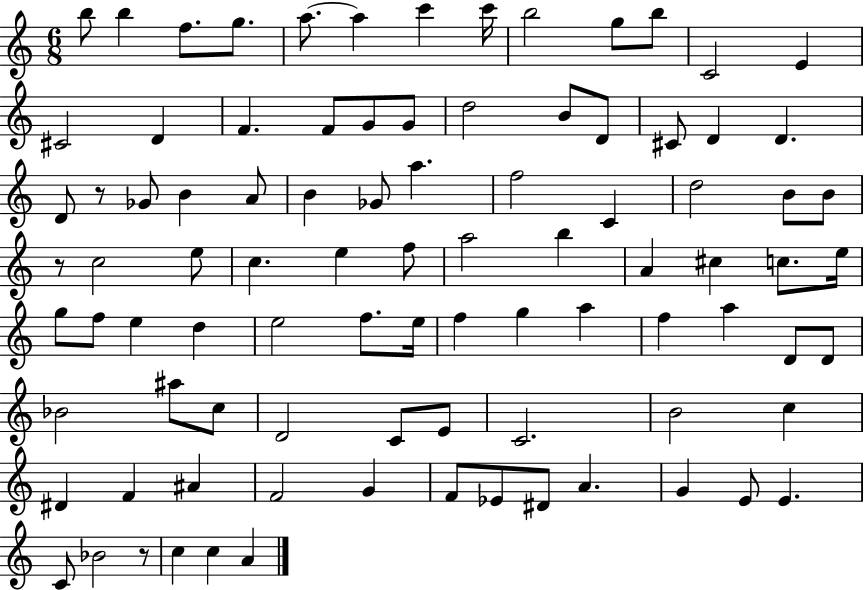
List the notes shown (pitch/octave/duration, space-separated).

B5/e B5/q F5/e. G5/e. A5/e. A5/q C6/q C6/s B5/h G5/e B5/e C4/h E4/q C#4/h D4/q F4/q. F4/e G4/e G4/e D5/h B4/e D4/e C#4/e D4/q D4/q. D4/e R/e Gb4/e B4/q A4/e B4/q Gb4/e A5/q. F5/h C4/q D5/h B4/e B4/e R/e C5/h E5/e C5/q. E5/q F5/e A5/h B5/q A4/q C#5/q C5/e. E5/s G5/e F5/e E5/q D5/q E5/h F5/e. E5/s F5/q G5/q A5/q F5/q A5/q D4/e D4/e Bb4/h A#5/e C5/e D4/h C4/e E4/e C4/h. B4/h C5/q D#4/q F4/q A#4/q F4/h G4/q F4/e Eb4/e D#4/e A4/q. G4/q E4/e E4/q. C4/e Bb4/h R/e C5/q C5/q A4/q